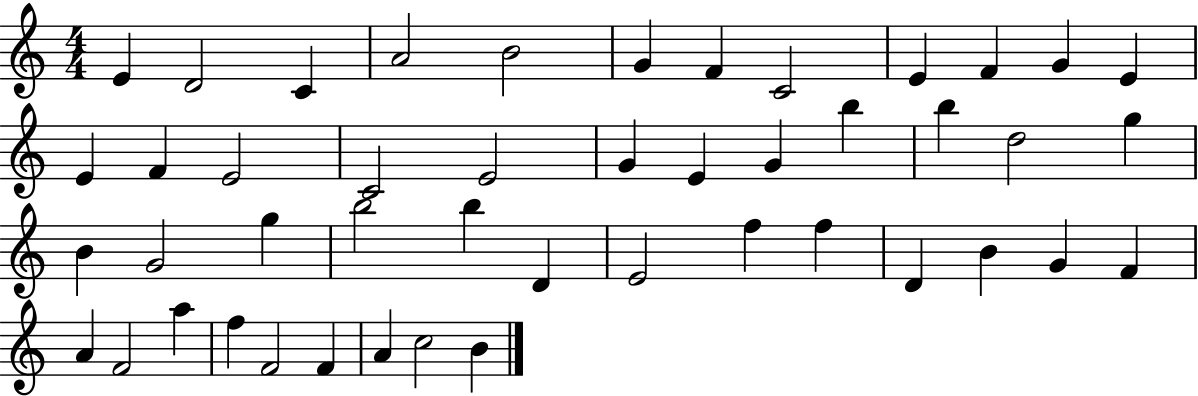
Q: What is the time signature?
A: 4/4